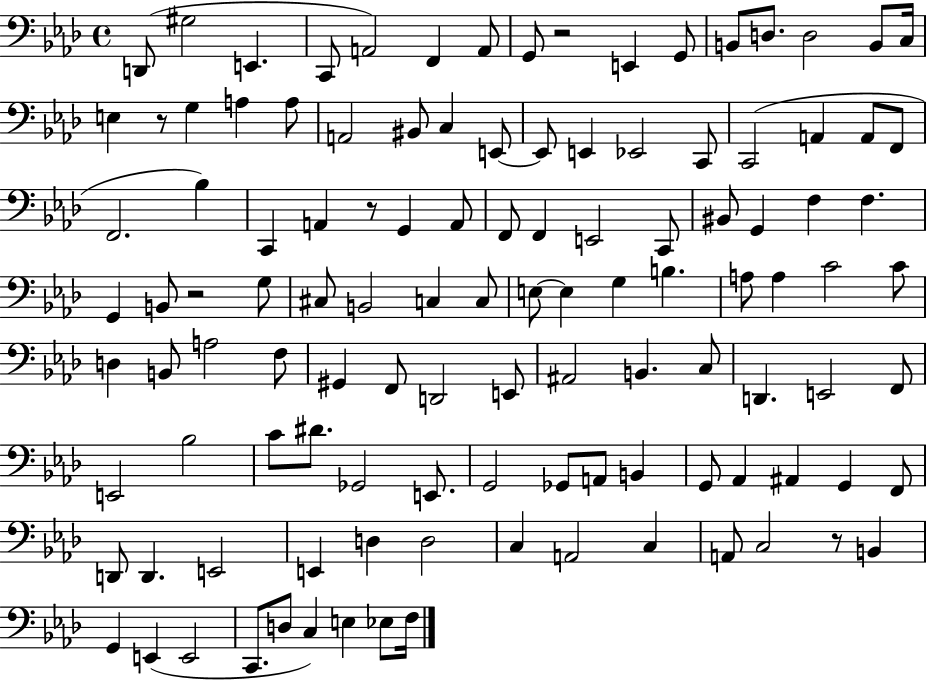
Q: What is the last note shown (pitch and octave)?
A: F3